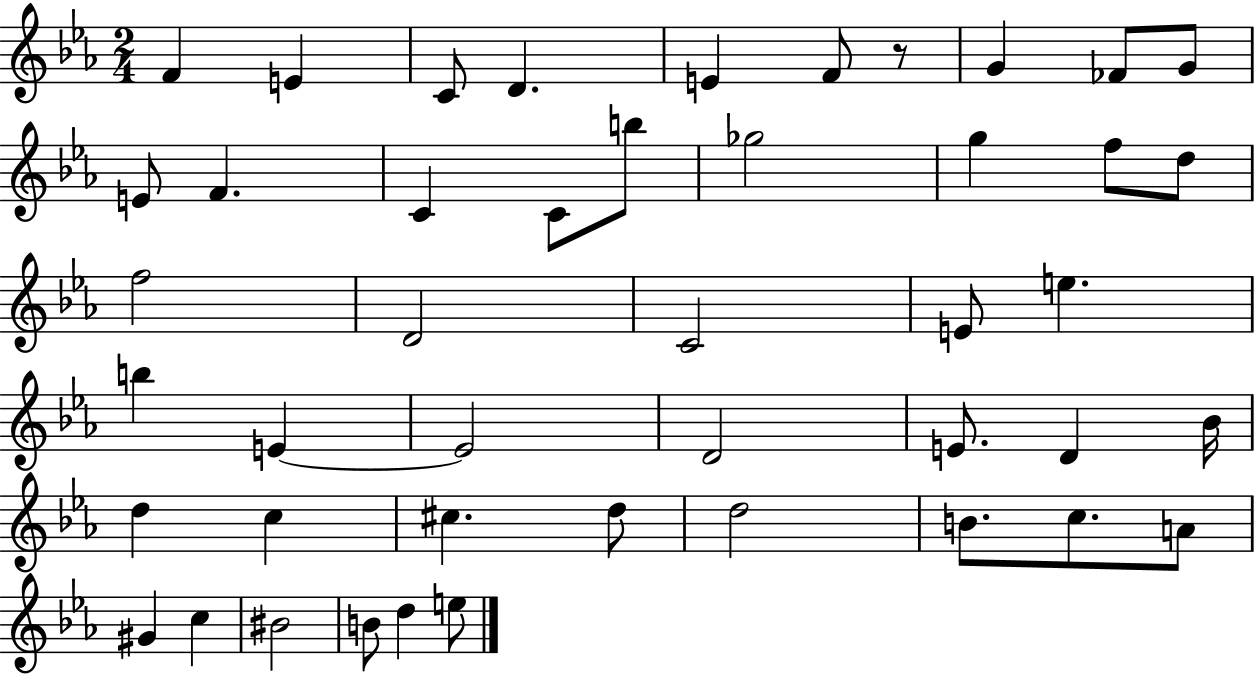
{
  \clef treble
  \numericTimeSignature
  \time 2/4
  \key ees \major
  f'4 e'4 | c'8 d'4. | e'4 f'8 r8 | g'4 fes'8 g'8 | \break e'8 f'4. | c'4 c'8 b''8 | ges''2 | g''4 f''8 d''8 | \break f''2 | d'2 | c'2 | e'8 e''4. | \break b''4 e'4~ | e'2 | d'2 | e'8. d'4 bes'16 | \break d''4 c''4 | cis''4. d''8 | d''2 | b'8. c''8. a'8 | \break gis'4 c''4 | bis'2 | b'8 d''4 e''8 | \bar "|."
}